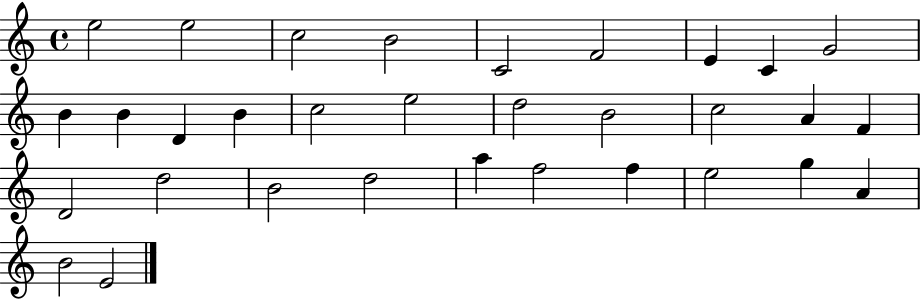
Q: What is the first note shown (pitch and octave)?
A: E5